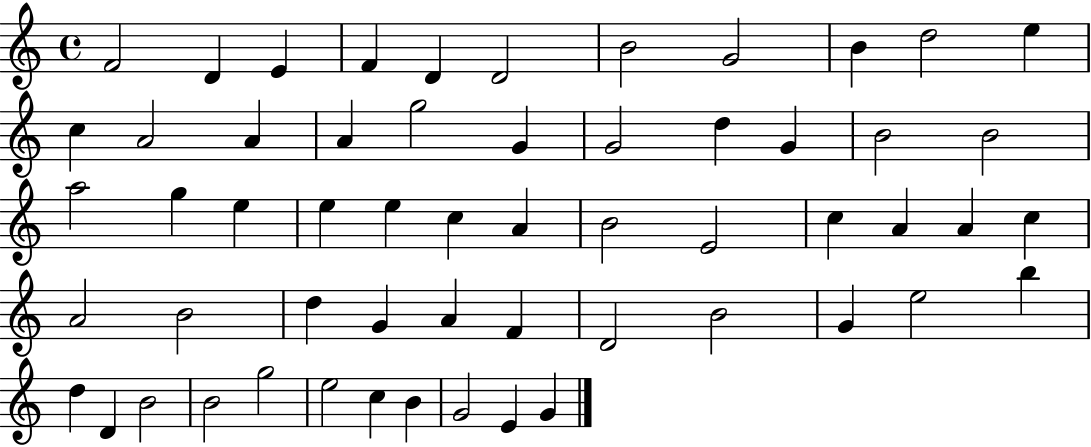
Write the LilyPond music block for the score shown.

{
  \clef treble
  \time 4/4
  \defaultTimeSignature
  \key c \major
  f'2 d'4 e'4 | f'4 d'4 d'2 | b'2 g'2 | b'4 d''2 e''4 | \break c''4 a'2 a'4 | a'4 g''2 g'4 | g'2 d''4 g'4 | b'2 b'2 | \break a''2 g''4 e''4 | e''4 e''4 c''4 a'4 | b'2 e'2 | c''4 a'4 a'4 c''4 | \break a'2 b'2 | d''4 g'4 a'4 f'4 | d'2 b'2 | g'4 e''2 b''4 | \break d''4 d'4 b'2 | b'2 g''2 | e''2 c''4 b'4 | g'2 e'4 g'4 | \break \bar "|."
}